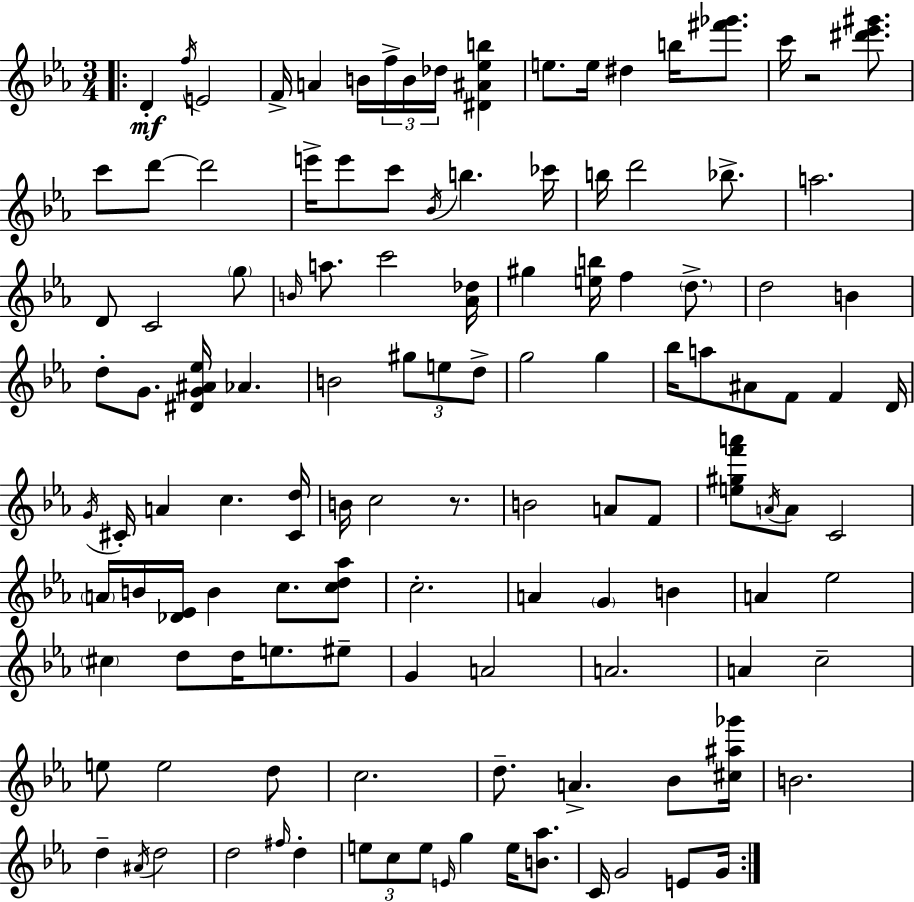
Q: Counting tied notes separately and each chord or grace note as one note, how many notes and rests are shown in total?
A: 123